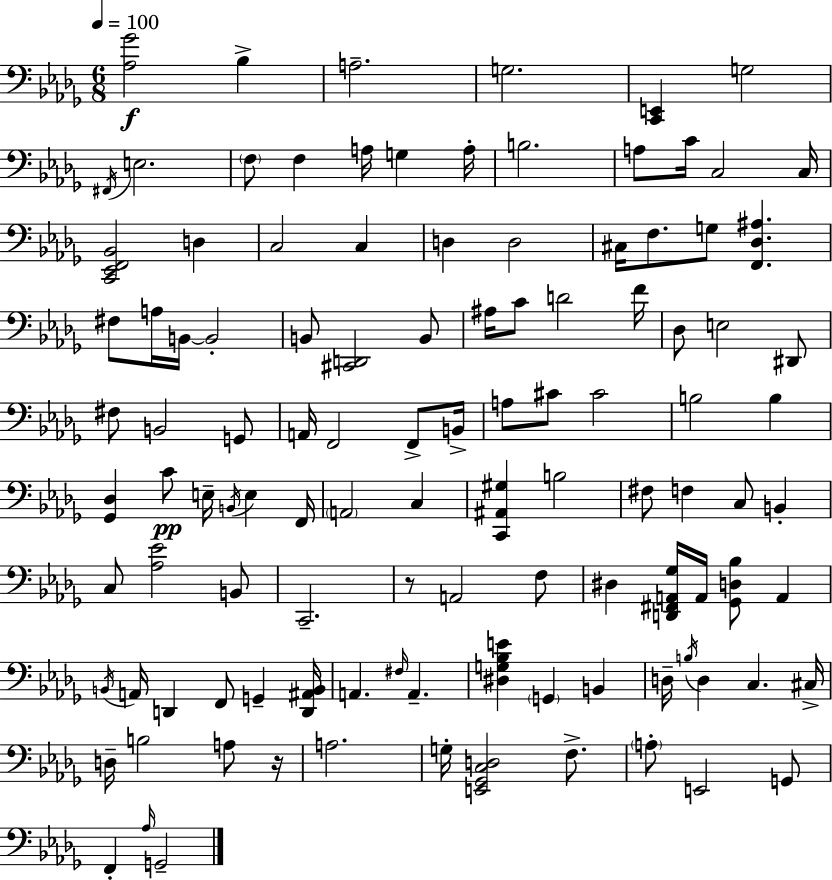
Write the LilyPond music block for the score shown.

{
  \clef bass
  \numericTimeSignature
  \time 6/8
  \key bes \minor
  \tempo 4 = 100
  <aes ges'>2\f bes4-> | a2.-- | g2. | <c, e,>4 g2 | \break \acciaccatura { fis,16 } e2. | \parenthesize f8 f4 a16 g4 a16-. | b2. | a8 c'16 c2 c16 | \break <c, ees, f, bes,>2 d4 | c2 c4 | d4 d2 | cis16 f8. g8 <f, des ais>4. | \break fis8 a16 b,16~ b,2-. | b,8 <cis, d,>2 b,8 | ais16 c'8 d'2 f'16 | des8 e2 dis,8 | \break fis8 b,2 g,8 | a,16 f,2 f,8-> b,16-> | a8 cis'8 cis'2 | b2 b4 | \break <ges, des>4 c'8\pp e16-- \acciaccatura { b,16 } e4 f,16 | \parenthesize a,2 c4 | <c, ais, gis>4 b2 | fis8 f4 c8 b,4-. | \break c8 <aes ees'>2 b,8 | c,2.-- | r8 a,2 f8 | dis4 <d, fis, a, ges>16 a,16 <ges, d bes>8 a,4 | \break \acciaccatura { b,16 } a,16 d,4 f,8 g,4-- <d, ais, b,>16 | a,4. \grace { fis16 } a,4.-- | <dis g bes e'>4 \parenthesize g,4 b,4 | d16-- \acciaccatura { b16 } d4 c4. cis16-> | \break d16-- b2 a8 r16 | a2. | g16-. <e, ges, c d>2 f8.-> | \parenthesize a8-. e,2 g,8 | \break f,4-. \grace { aes16 } g,2-- | \bar "|."
}